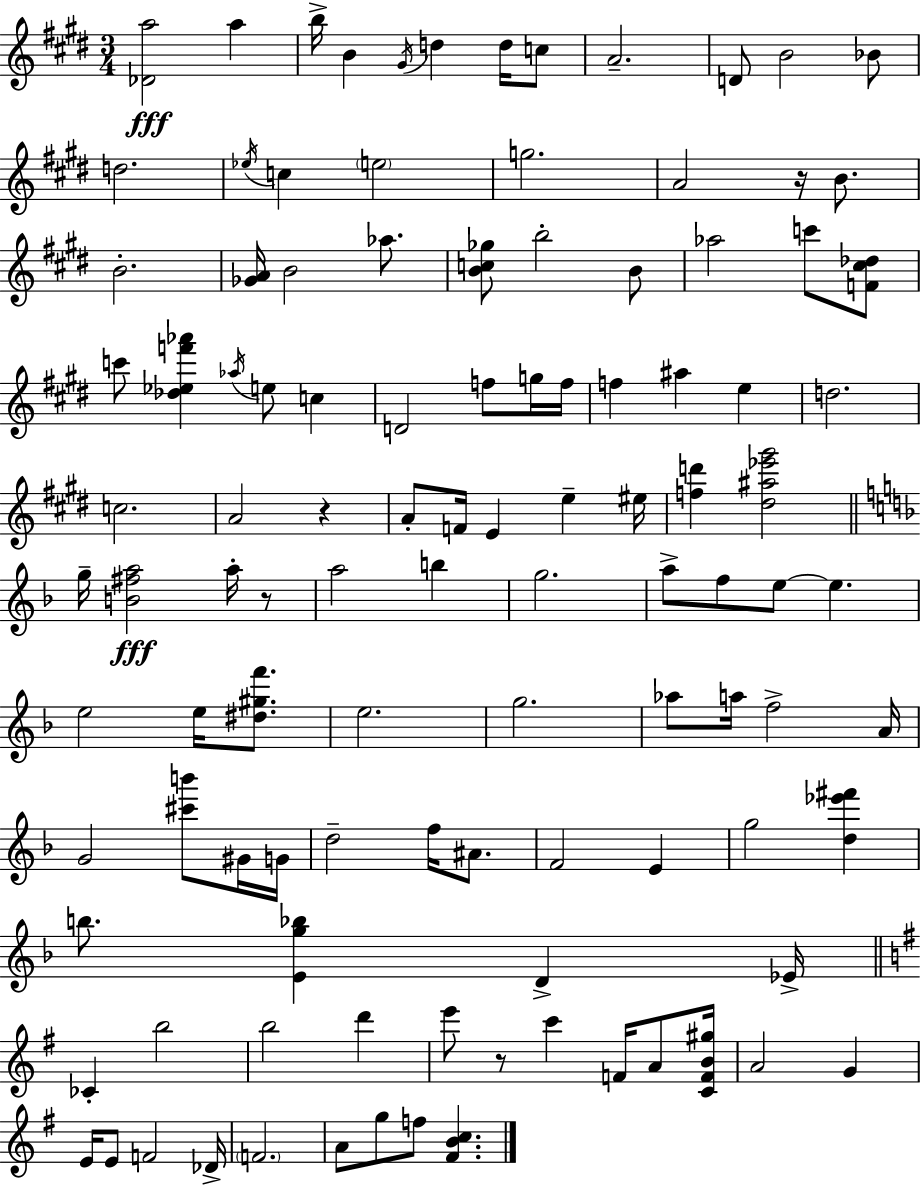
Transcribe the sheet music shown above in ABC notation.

X:1
T:
M:3/4
L:1/8
K:E
!fff![_Da]4 a2 | !accent!b/2 B2 {/G/2} =d2 =d/2 =c | !tenuto!A6 | =D B4 _B |
=d6 | {/_e/2} =c2 =e4 | =g6 | A4 z/2 B3/2 |
.B6 | [_GA]/2 B4 _a3/2 | [B=c_g] .b4 B | _a4 =c' [=F^c_d] |
=c' [_d_e=f'_a']2 {/_a/2} =e =c2 | =D4 =f =g/2 =f/2 | =f2 ^a2 e2 | =d6 |
=c6 | A4 z2 | .A =F/2 E2 !tenuto!e2 ^e/2 | [=f=d']2 [^d^a_e'g']4 ||
K:F
!tenuto!g/2 !fff![=B^fa]4 .a/2 z | a4 =b2 | g6 | !accent!a f e- e3 |
e4 e/2 [^d^gf']3/2 | e6 | g6 | _a =a/2 !accent!f4 =A/2 |
G4 [^c'=b'] ^G/2 =G/2 | !tenuto!d4 f/2 ^A3/2 | F4 E2 | g4 [d_e'^f']2 |
=b3/2 [Eg_b]2 !accent!D2 !accent!_E/2 ||
K:G
._C2 b4 | b4 d'2 | e' z c'2 =F/2 A [C=FB^g]/2 | A4 G2 |
E/2 E =F4 !accent!_D/2 | =F6 | A g =f [^FBc]3 |]